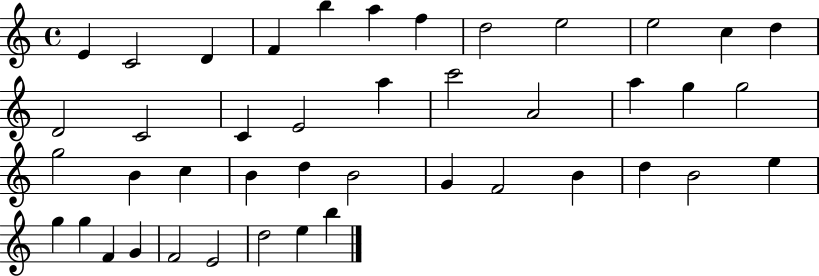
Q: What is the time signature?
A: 4/4